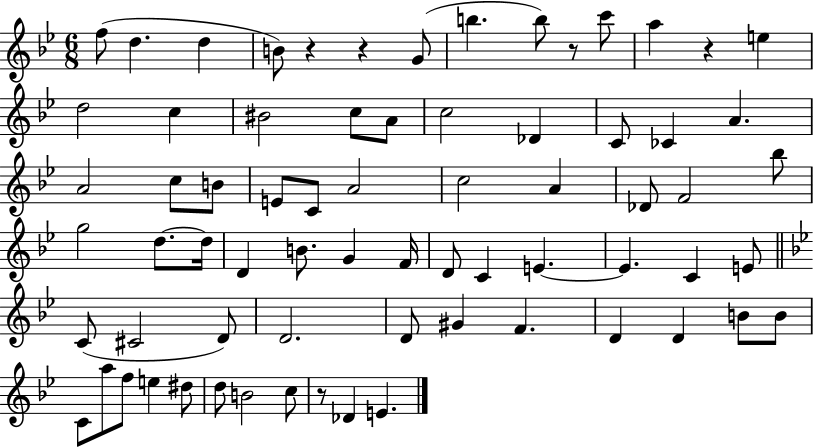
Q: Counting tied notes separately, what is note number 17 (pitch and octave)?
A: Db4